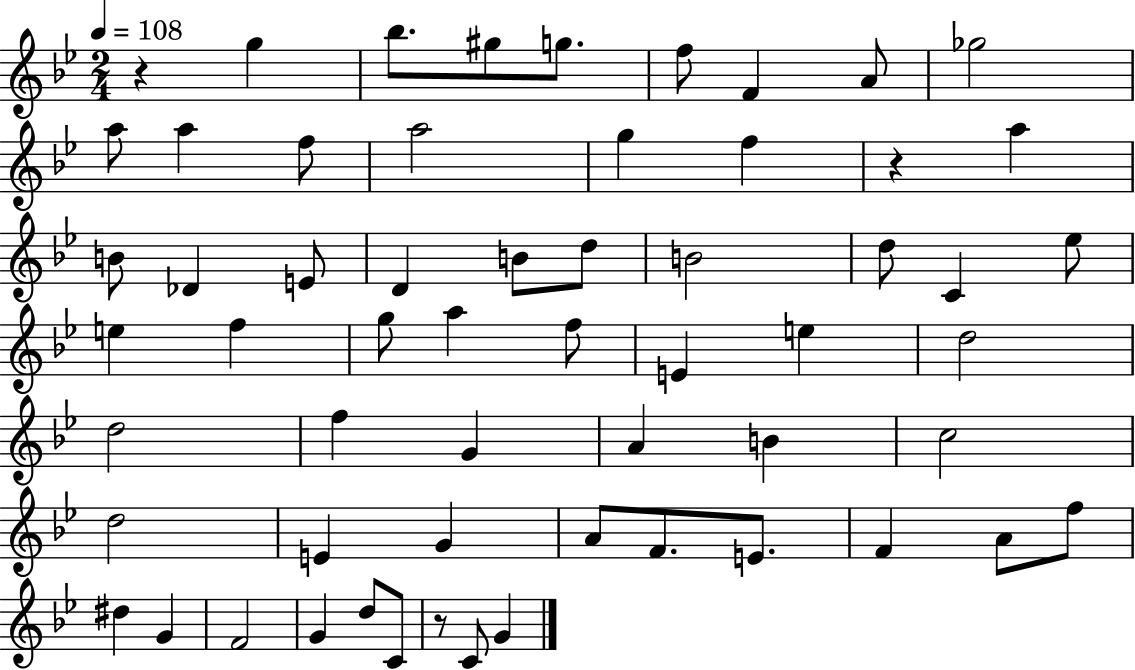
{
  \clef treble
  \numericTimeSignature
  \time 2/4
  \key bes \major
  \tempo 4 = 108
  r4 g''4 | bes''8. gis''8 g''8. | f''8 f'4 a'8 | ges''2 | \break a''8 a''4 f''8 | a''2 | g''4 f''4 | r4 a''4 | \break b'8 des'4 e'8 | d'4 b'8 d''8 | b'2 | d''8 c'4 ees''8 | \break e''4 f''4 | g''8 a''4 f''8 | e'4 e''4 | d''2 | \break d''2 | f''4 g'4 | a'4 b'4 | c''2 | \break d''2 | e'4 g'4 | a'8 f'8. e'8. | f'4 a'8 f''8 | \break dis''4 g'4 | f'2 | g'4 d''8 c'8 | r8 c'8 g'4 | \break \bar "|."
}